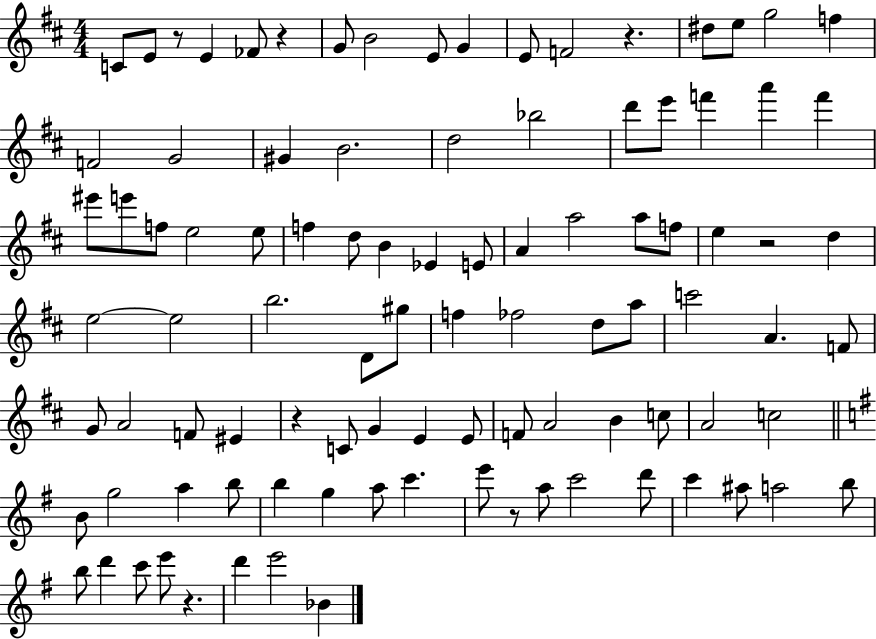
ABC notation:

X:1
T:
M:4/4
L:1/8
K:D
=C E z E2 _F z2 | G B4 E G2 | E =F4 z3 | ^d e g4 =f2 |
=F4 G4 | ^G2 B6 | d4 _b4 | d' e' =f'2 a'2 =f'2 |
^e' =e' =f =e4 =e | =f2 d B2 _E2 =E | A2 a4 a =f | e2 z4 d2 |
e4- e4 | b6 D ^g | =f2 _f4 d a | =c'4 A3 =F |
G A4 =F ^E2 | z2 =C G2 E2 E | =F A4 B2 =c | A4 =c4 ||
K:G
B g4 a2 b | b2 g2 a c'3 | e' z a c'4 d' | c'2 ^a =a4 b |
b d'2 c' e' z3 | d'2 e'4 _B2 |]